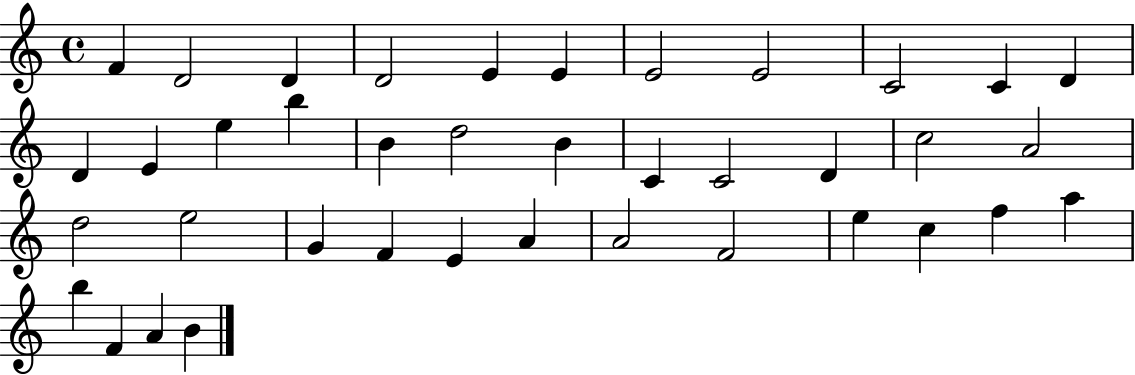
X:1
T:
M:C
L:1/8
K:C
F2 D4 D2 | D4 E2 E2 | E4 E4 | C4 C2 D2 |
D2 E2 e2 b2 | B2 d4 B2 | C2 C4 D2 | c4 A4 |
d4 e4 | G2 F2 E2 A2 | A4 F4 | e2 c2 f2 a2 |
b2 F2 A2 B2 |]